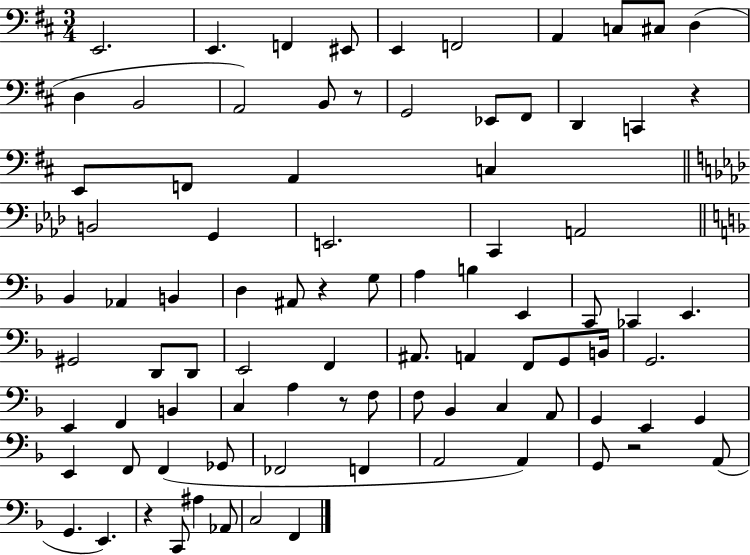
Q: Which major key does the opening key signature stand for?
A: D major